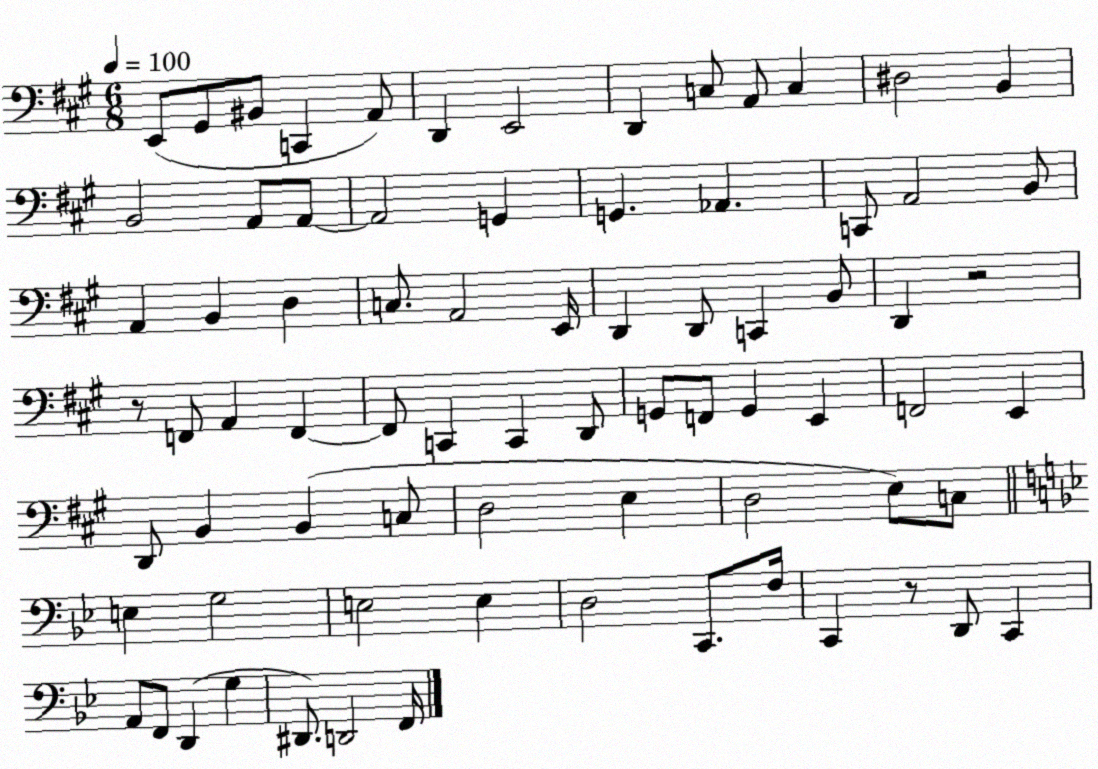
X:1
T:
M:6/8
L:1/8
Q:1/4=100
K:A clef=bass
(E,, G,, ^B,, =C,,2 A,,) | D,,2 E,,4 | D,,2 =C, A,, =C,2 | ^D,4 B,,2 |
B,,4 A,, A,,- | A,,4 =G,,2 | =G,,3 _A,,3 | =C,, A,,4 B,, |
A,,2 B,,2 D,2 | =C,3/2 A,,4 E,,/2 | D,,2 D,, =C,,2 B,, | D,,2 z4 |
z =F,, A,,2 =F,,2- | =F,, =C,,2 =C,,2 D,, | =G,, =F,, =G,,2 E,,2 | =F,,4 E,,2 |
D,, B,,2 (B,,2 =C, | D,4 E,2 | D,4 E,) =C, ||
K:Gm clef=bass
=E,2 G,4 | =E,4 =E,2 | D,4 C,,3/2 F,/2 | C,,2 z D,, C,,2 |
A,, F,, (D,,2 G,2 | ^D,,3/2) =D,,4 F,,/2 |]